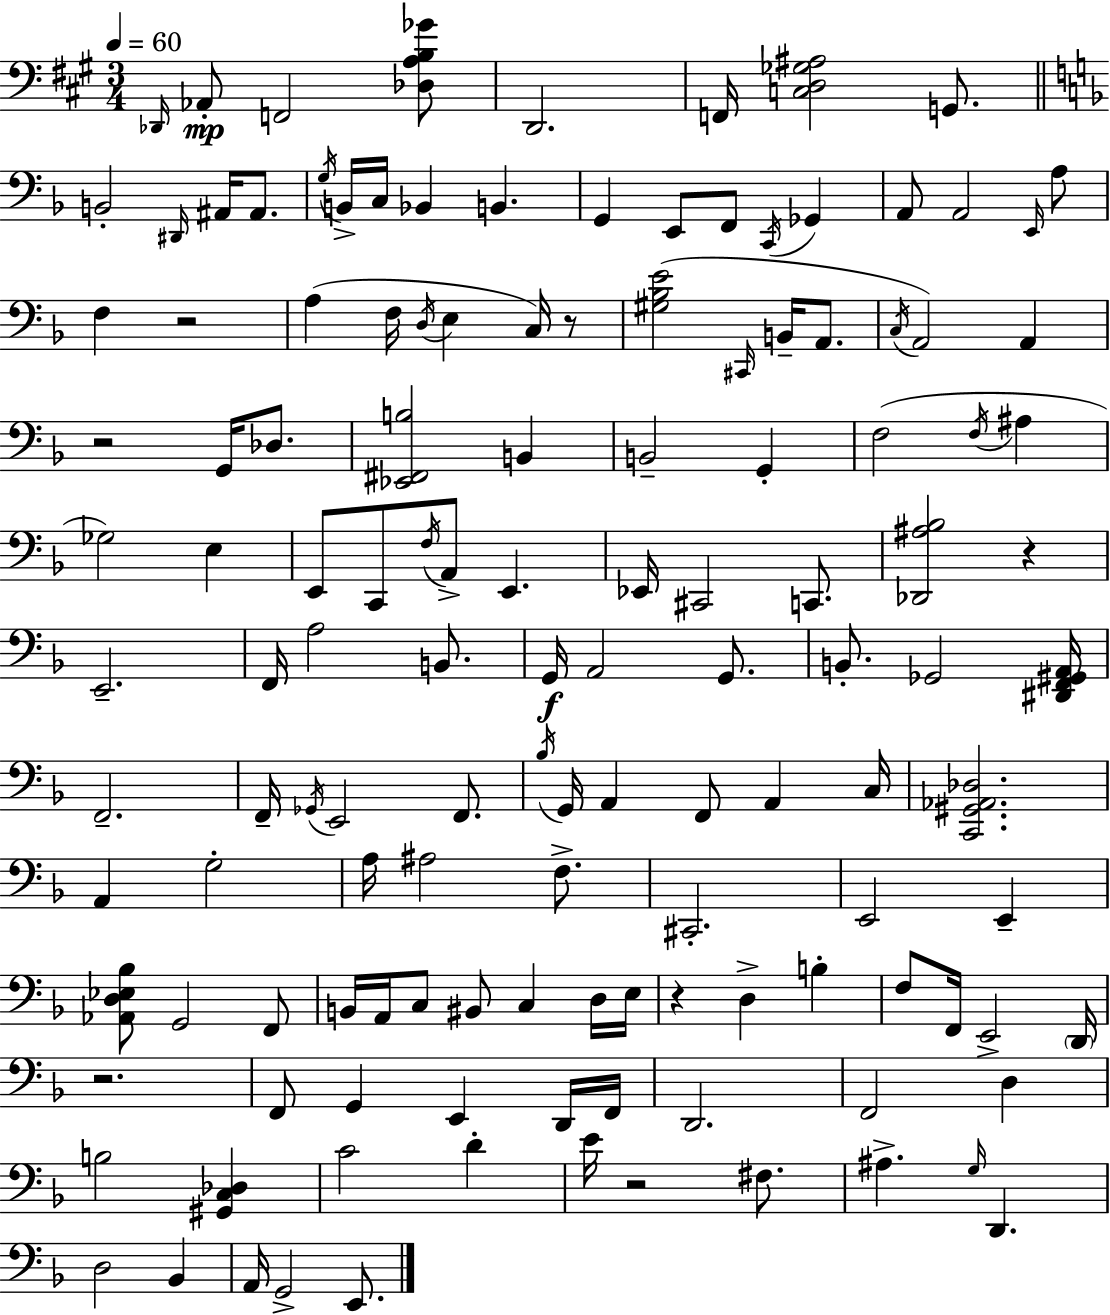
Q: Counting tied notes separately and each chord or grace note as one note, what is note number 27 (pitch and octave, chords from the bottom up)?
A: F3